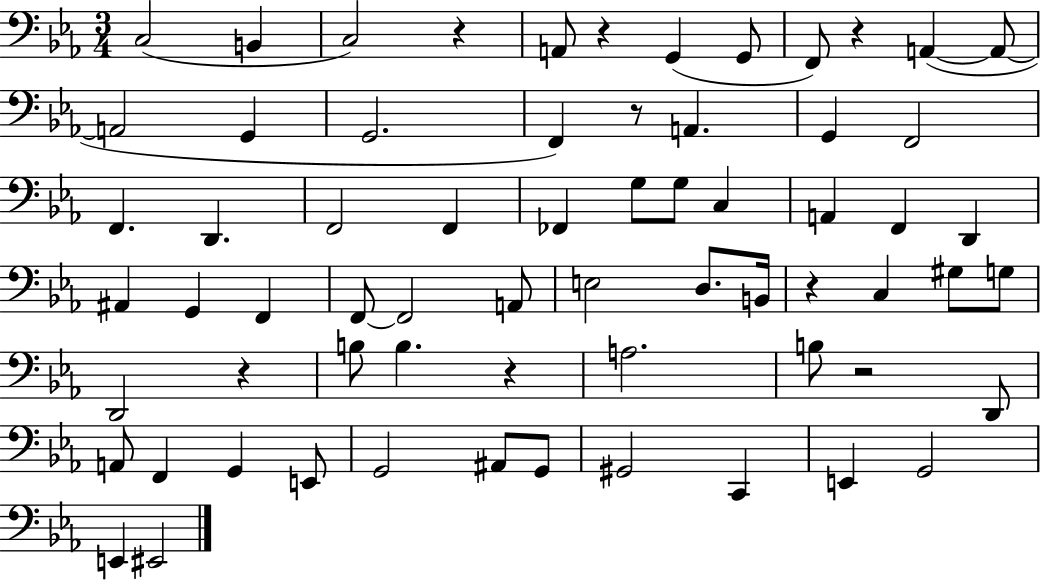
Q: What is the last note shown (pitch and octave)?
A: E#2